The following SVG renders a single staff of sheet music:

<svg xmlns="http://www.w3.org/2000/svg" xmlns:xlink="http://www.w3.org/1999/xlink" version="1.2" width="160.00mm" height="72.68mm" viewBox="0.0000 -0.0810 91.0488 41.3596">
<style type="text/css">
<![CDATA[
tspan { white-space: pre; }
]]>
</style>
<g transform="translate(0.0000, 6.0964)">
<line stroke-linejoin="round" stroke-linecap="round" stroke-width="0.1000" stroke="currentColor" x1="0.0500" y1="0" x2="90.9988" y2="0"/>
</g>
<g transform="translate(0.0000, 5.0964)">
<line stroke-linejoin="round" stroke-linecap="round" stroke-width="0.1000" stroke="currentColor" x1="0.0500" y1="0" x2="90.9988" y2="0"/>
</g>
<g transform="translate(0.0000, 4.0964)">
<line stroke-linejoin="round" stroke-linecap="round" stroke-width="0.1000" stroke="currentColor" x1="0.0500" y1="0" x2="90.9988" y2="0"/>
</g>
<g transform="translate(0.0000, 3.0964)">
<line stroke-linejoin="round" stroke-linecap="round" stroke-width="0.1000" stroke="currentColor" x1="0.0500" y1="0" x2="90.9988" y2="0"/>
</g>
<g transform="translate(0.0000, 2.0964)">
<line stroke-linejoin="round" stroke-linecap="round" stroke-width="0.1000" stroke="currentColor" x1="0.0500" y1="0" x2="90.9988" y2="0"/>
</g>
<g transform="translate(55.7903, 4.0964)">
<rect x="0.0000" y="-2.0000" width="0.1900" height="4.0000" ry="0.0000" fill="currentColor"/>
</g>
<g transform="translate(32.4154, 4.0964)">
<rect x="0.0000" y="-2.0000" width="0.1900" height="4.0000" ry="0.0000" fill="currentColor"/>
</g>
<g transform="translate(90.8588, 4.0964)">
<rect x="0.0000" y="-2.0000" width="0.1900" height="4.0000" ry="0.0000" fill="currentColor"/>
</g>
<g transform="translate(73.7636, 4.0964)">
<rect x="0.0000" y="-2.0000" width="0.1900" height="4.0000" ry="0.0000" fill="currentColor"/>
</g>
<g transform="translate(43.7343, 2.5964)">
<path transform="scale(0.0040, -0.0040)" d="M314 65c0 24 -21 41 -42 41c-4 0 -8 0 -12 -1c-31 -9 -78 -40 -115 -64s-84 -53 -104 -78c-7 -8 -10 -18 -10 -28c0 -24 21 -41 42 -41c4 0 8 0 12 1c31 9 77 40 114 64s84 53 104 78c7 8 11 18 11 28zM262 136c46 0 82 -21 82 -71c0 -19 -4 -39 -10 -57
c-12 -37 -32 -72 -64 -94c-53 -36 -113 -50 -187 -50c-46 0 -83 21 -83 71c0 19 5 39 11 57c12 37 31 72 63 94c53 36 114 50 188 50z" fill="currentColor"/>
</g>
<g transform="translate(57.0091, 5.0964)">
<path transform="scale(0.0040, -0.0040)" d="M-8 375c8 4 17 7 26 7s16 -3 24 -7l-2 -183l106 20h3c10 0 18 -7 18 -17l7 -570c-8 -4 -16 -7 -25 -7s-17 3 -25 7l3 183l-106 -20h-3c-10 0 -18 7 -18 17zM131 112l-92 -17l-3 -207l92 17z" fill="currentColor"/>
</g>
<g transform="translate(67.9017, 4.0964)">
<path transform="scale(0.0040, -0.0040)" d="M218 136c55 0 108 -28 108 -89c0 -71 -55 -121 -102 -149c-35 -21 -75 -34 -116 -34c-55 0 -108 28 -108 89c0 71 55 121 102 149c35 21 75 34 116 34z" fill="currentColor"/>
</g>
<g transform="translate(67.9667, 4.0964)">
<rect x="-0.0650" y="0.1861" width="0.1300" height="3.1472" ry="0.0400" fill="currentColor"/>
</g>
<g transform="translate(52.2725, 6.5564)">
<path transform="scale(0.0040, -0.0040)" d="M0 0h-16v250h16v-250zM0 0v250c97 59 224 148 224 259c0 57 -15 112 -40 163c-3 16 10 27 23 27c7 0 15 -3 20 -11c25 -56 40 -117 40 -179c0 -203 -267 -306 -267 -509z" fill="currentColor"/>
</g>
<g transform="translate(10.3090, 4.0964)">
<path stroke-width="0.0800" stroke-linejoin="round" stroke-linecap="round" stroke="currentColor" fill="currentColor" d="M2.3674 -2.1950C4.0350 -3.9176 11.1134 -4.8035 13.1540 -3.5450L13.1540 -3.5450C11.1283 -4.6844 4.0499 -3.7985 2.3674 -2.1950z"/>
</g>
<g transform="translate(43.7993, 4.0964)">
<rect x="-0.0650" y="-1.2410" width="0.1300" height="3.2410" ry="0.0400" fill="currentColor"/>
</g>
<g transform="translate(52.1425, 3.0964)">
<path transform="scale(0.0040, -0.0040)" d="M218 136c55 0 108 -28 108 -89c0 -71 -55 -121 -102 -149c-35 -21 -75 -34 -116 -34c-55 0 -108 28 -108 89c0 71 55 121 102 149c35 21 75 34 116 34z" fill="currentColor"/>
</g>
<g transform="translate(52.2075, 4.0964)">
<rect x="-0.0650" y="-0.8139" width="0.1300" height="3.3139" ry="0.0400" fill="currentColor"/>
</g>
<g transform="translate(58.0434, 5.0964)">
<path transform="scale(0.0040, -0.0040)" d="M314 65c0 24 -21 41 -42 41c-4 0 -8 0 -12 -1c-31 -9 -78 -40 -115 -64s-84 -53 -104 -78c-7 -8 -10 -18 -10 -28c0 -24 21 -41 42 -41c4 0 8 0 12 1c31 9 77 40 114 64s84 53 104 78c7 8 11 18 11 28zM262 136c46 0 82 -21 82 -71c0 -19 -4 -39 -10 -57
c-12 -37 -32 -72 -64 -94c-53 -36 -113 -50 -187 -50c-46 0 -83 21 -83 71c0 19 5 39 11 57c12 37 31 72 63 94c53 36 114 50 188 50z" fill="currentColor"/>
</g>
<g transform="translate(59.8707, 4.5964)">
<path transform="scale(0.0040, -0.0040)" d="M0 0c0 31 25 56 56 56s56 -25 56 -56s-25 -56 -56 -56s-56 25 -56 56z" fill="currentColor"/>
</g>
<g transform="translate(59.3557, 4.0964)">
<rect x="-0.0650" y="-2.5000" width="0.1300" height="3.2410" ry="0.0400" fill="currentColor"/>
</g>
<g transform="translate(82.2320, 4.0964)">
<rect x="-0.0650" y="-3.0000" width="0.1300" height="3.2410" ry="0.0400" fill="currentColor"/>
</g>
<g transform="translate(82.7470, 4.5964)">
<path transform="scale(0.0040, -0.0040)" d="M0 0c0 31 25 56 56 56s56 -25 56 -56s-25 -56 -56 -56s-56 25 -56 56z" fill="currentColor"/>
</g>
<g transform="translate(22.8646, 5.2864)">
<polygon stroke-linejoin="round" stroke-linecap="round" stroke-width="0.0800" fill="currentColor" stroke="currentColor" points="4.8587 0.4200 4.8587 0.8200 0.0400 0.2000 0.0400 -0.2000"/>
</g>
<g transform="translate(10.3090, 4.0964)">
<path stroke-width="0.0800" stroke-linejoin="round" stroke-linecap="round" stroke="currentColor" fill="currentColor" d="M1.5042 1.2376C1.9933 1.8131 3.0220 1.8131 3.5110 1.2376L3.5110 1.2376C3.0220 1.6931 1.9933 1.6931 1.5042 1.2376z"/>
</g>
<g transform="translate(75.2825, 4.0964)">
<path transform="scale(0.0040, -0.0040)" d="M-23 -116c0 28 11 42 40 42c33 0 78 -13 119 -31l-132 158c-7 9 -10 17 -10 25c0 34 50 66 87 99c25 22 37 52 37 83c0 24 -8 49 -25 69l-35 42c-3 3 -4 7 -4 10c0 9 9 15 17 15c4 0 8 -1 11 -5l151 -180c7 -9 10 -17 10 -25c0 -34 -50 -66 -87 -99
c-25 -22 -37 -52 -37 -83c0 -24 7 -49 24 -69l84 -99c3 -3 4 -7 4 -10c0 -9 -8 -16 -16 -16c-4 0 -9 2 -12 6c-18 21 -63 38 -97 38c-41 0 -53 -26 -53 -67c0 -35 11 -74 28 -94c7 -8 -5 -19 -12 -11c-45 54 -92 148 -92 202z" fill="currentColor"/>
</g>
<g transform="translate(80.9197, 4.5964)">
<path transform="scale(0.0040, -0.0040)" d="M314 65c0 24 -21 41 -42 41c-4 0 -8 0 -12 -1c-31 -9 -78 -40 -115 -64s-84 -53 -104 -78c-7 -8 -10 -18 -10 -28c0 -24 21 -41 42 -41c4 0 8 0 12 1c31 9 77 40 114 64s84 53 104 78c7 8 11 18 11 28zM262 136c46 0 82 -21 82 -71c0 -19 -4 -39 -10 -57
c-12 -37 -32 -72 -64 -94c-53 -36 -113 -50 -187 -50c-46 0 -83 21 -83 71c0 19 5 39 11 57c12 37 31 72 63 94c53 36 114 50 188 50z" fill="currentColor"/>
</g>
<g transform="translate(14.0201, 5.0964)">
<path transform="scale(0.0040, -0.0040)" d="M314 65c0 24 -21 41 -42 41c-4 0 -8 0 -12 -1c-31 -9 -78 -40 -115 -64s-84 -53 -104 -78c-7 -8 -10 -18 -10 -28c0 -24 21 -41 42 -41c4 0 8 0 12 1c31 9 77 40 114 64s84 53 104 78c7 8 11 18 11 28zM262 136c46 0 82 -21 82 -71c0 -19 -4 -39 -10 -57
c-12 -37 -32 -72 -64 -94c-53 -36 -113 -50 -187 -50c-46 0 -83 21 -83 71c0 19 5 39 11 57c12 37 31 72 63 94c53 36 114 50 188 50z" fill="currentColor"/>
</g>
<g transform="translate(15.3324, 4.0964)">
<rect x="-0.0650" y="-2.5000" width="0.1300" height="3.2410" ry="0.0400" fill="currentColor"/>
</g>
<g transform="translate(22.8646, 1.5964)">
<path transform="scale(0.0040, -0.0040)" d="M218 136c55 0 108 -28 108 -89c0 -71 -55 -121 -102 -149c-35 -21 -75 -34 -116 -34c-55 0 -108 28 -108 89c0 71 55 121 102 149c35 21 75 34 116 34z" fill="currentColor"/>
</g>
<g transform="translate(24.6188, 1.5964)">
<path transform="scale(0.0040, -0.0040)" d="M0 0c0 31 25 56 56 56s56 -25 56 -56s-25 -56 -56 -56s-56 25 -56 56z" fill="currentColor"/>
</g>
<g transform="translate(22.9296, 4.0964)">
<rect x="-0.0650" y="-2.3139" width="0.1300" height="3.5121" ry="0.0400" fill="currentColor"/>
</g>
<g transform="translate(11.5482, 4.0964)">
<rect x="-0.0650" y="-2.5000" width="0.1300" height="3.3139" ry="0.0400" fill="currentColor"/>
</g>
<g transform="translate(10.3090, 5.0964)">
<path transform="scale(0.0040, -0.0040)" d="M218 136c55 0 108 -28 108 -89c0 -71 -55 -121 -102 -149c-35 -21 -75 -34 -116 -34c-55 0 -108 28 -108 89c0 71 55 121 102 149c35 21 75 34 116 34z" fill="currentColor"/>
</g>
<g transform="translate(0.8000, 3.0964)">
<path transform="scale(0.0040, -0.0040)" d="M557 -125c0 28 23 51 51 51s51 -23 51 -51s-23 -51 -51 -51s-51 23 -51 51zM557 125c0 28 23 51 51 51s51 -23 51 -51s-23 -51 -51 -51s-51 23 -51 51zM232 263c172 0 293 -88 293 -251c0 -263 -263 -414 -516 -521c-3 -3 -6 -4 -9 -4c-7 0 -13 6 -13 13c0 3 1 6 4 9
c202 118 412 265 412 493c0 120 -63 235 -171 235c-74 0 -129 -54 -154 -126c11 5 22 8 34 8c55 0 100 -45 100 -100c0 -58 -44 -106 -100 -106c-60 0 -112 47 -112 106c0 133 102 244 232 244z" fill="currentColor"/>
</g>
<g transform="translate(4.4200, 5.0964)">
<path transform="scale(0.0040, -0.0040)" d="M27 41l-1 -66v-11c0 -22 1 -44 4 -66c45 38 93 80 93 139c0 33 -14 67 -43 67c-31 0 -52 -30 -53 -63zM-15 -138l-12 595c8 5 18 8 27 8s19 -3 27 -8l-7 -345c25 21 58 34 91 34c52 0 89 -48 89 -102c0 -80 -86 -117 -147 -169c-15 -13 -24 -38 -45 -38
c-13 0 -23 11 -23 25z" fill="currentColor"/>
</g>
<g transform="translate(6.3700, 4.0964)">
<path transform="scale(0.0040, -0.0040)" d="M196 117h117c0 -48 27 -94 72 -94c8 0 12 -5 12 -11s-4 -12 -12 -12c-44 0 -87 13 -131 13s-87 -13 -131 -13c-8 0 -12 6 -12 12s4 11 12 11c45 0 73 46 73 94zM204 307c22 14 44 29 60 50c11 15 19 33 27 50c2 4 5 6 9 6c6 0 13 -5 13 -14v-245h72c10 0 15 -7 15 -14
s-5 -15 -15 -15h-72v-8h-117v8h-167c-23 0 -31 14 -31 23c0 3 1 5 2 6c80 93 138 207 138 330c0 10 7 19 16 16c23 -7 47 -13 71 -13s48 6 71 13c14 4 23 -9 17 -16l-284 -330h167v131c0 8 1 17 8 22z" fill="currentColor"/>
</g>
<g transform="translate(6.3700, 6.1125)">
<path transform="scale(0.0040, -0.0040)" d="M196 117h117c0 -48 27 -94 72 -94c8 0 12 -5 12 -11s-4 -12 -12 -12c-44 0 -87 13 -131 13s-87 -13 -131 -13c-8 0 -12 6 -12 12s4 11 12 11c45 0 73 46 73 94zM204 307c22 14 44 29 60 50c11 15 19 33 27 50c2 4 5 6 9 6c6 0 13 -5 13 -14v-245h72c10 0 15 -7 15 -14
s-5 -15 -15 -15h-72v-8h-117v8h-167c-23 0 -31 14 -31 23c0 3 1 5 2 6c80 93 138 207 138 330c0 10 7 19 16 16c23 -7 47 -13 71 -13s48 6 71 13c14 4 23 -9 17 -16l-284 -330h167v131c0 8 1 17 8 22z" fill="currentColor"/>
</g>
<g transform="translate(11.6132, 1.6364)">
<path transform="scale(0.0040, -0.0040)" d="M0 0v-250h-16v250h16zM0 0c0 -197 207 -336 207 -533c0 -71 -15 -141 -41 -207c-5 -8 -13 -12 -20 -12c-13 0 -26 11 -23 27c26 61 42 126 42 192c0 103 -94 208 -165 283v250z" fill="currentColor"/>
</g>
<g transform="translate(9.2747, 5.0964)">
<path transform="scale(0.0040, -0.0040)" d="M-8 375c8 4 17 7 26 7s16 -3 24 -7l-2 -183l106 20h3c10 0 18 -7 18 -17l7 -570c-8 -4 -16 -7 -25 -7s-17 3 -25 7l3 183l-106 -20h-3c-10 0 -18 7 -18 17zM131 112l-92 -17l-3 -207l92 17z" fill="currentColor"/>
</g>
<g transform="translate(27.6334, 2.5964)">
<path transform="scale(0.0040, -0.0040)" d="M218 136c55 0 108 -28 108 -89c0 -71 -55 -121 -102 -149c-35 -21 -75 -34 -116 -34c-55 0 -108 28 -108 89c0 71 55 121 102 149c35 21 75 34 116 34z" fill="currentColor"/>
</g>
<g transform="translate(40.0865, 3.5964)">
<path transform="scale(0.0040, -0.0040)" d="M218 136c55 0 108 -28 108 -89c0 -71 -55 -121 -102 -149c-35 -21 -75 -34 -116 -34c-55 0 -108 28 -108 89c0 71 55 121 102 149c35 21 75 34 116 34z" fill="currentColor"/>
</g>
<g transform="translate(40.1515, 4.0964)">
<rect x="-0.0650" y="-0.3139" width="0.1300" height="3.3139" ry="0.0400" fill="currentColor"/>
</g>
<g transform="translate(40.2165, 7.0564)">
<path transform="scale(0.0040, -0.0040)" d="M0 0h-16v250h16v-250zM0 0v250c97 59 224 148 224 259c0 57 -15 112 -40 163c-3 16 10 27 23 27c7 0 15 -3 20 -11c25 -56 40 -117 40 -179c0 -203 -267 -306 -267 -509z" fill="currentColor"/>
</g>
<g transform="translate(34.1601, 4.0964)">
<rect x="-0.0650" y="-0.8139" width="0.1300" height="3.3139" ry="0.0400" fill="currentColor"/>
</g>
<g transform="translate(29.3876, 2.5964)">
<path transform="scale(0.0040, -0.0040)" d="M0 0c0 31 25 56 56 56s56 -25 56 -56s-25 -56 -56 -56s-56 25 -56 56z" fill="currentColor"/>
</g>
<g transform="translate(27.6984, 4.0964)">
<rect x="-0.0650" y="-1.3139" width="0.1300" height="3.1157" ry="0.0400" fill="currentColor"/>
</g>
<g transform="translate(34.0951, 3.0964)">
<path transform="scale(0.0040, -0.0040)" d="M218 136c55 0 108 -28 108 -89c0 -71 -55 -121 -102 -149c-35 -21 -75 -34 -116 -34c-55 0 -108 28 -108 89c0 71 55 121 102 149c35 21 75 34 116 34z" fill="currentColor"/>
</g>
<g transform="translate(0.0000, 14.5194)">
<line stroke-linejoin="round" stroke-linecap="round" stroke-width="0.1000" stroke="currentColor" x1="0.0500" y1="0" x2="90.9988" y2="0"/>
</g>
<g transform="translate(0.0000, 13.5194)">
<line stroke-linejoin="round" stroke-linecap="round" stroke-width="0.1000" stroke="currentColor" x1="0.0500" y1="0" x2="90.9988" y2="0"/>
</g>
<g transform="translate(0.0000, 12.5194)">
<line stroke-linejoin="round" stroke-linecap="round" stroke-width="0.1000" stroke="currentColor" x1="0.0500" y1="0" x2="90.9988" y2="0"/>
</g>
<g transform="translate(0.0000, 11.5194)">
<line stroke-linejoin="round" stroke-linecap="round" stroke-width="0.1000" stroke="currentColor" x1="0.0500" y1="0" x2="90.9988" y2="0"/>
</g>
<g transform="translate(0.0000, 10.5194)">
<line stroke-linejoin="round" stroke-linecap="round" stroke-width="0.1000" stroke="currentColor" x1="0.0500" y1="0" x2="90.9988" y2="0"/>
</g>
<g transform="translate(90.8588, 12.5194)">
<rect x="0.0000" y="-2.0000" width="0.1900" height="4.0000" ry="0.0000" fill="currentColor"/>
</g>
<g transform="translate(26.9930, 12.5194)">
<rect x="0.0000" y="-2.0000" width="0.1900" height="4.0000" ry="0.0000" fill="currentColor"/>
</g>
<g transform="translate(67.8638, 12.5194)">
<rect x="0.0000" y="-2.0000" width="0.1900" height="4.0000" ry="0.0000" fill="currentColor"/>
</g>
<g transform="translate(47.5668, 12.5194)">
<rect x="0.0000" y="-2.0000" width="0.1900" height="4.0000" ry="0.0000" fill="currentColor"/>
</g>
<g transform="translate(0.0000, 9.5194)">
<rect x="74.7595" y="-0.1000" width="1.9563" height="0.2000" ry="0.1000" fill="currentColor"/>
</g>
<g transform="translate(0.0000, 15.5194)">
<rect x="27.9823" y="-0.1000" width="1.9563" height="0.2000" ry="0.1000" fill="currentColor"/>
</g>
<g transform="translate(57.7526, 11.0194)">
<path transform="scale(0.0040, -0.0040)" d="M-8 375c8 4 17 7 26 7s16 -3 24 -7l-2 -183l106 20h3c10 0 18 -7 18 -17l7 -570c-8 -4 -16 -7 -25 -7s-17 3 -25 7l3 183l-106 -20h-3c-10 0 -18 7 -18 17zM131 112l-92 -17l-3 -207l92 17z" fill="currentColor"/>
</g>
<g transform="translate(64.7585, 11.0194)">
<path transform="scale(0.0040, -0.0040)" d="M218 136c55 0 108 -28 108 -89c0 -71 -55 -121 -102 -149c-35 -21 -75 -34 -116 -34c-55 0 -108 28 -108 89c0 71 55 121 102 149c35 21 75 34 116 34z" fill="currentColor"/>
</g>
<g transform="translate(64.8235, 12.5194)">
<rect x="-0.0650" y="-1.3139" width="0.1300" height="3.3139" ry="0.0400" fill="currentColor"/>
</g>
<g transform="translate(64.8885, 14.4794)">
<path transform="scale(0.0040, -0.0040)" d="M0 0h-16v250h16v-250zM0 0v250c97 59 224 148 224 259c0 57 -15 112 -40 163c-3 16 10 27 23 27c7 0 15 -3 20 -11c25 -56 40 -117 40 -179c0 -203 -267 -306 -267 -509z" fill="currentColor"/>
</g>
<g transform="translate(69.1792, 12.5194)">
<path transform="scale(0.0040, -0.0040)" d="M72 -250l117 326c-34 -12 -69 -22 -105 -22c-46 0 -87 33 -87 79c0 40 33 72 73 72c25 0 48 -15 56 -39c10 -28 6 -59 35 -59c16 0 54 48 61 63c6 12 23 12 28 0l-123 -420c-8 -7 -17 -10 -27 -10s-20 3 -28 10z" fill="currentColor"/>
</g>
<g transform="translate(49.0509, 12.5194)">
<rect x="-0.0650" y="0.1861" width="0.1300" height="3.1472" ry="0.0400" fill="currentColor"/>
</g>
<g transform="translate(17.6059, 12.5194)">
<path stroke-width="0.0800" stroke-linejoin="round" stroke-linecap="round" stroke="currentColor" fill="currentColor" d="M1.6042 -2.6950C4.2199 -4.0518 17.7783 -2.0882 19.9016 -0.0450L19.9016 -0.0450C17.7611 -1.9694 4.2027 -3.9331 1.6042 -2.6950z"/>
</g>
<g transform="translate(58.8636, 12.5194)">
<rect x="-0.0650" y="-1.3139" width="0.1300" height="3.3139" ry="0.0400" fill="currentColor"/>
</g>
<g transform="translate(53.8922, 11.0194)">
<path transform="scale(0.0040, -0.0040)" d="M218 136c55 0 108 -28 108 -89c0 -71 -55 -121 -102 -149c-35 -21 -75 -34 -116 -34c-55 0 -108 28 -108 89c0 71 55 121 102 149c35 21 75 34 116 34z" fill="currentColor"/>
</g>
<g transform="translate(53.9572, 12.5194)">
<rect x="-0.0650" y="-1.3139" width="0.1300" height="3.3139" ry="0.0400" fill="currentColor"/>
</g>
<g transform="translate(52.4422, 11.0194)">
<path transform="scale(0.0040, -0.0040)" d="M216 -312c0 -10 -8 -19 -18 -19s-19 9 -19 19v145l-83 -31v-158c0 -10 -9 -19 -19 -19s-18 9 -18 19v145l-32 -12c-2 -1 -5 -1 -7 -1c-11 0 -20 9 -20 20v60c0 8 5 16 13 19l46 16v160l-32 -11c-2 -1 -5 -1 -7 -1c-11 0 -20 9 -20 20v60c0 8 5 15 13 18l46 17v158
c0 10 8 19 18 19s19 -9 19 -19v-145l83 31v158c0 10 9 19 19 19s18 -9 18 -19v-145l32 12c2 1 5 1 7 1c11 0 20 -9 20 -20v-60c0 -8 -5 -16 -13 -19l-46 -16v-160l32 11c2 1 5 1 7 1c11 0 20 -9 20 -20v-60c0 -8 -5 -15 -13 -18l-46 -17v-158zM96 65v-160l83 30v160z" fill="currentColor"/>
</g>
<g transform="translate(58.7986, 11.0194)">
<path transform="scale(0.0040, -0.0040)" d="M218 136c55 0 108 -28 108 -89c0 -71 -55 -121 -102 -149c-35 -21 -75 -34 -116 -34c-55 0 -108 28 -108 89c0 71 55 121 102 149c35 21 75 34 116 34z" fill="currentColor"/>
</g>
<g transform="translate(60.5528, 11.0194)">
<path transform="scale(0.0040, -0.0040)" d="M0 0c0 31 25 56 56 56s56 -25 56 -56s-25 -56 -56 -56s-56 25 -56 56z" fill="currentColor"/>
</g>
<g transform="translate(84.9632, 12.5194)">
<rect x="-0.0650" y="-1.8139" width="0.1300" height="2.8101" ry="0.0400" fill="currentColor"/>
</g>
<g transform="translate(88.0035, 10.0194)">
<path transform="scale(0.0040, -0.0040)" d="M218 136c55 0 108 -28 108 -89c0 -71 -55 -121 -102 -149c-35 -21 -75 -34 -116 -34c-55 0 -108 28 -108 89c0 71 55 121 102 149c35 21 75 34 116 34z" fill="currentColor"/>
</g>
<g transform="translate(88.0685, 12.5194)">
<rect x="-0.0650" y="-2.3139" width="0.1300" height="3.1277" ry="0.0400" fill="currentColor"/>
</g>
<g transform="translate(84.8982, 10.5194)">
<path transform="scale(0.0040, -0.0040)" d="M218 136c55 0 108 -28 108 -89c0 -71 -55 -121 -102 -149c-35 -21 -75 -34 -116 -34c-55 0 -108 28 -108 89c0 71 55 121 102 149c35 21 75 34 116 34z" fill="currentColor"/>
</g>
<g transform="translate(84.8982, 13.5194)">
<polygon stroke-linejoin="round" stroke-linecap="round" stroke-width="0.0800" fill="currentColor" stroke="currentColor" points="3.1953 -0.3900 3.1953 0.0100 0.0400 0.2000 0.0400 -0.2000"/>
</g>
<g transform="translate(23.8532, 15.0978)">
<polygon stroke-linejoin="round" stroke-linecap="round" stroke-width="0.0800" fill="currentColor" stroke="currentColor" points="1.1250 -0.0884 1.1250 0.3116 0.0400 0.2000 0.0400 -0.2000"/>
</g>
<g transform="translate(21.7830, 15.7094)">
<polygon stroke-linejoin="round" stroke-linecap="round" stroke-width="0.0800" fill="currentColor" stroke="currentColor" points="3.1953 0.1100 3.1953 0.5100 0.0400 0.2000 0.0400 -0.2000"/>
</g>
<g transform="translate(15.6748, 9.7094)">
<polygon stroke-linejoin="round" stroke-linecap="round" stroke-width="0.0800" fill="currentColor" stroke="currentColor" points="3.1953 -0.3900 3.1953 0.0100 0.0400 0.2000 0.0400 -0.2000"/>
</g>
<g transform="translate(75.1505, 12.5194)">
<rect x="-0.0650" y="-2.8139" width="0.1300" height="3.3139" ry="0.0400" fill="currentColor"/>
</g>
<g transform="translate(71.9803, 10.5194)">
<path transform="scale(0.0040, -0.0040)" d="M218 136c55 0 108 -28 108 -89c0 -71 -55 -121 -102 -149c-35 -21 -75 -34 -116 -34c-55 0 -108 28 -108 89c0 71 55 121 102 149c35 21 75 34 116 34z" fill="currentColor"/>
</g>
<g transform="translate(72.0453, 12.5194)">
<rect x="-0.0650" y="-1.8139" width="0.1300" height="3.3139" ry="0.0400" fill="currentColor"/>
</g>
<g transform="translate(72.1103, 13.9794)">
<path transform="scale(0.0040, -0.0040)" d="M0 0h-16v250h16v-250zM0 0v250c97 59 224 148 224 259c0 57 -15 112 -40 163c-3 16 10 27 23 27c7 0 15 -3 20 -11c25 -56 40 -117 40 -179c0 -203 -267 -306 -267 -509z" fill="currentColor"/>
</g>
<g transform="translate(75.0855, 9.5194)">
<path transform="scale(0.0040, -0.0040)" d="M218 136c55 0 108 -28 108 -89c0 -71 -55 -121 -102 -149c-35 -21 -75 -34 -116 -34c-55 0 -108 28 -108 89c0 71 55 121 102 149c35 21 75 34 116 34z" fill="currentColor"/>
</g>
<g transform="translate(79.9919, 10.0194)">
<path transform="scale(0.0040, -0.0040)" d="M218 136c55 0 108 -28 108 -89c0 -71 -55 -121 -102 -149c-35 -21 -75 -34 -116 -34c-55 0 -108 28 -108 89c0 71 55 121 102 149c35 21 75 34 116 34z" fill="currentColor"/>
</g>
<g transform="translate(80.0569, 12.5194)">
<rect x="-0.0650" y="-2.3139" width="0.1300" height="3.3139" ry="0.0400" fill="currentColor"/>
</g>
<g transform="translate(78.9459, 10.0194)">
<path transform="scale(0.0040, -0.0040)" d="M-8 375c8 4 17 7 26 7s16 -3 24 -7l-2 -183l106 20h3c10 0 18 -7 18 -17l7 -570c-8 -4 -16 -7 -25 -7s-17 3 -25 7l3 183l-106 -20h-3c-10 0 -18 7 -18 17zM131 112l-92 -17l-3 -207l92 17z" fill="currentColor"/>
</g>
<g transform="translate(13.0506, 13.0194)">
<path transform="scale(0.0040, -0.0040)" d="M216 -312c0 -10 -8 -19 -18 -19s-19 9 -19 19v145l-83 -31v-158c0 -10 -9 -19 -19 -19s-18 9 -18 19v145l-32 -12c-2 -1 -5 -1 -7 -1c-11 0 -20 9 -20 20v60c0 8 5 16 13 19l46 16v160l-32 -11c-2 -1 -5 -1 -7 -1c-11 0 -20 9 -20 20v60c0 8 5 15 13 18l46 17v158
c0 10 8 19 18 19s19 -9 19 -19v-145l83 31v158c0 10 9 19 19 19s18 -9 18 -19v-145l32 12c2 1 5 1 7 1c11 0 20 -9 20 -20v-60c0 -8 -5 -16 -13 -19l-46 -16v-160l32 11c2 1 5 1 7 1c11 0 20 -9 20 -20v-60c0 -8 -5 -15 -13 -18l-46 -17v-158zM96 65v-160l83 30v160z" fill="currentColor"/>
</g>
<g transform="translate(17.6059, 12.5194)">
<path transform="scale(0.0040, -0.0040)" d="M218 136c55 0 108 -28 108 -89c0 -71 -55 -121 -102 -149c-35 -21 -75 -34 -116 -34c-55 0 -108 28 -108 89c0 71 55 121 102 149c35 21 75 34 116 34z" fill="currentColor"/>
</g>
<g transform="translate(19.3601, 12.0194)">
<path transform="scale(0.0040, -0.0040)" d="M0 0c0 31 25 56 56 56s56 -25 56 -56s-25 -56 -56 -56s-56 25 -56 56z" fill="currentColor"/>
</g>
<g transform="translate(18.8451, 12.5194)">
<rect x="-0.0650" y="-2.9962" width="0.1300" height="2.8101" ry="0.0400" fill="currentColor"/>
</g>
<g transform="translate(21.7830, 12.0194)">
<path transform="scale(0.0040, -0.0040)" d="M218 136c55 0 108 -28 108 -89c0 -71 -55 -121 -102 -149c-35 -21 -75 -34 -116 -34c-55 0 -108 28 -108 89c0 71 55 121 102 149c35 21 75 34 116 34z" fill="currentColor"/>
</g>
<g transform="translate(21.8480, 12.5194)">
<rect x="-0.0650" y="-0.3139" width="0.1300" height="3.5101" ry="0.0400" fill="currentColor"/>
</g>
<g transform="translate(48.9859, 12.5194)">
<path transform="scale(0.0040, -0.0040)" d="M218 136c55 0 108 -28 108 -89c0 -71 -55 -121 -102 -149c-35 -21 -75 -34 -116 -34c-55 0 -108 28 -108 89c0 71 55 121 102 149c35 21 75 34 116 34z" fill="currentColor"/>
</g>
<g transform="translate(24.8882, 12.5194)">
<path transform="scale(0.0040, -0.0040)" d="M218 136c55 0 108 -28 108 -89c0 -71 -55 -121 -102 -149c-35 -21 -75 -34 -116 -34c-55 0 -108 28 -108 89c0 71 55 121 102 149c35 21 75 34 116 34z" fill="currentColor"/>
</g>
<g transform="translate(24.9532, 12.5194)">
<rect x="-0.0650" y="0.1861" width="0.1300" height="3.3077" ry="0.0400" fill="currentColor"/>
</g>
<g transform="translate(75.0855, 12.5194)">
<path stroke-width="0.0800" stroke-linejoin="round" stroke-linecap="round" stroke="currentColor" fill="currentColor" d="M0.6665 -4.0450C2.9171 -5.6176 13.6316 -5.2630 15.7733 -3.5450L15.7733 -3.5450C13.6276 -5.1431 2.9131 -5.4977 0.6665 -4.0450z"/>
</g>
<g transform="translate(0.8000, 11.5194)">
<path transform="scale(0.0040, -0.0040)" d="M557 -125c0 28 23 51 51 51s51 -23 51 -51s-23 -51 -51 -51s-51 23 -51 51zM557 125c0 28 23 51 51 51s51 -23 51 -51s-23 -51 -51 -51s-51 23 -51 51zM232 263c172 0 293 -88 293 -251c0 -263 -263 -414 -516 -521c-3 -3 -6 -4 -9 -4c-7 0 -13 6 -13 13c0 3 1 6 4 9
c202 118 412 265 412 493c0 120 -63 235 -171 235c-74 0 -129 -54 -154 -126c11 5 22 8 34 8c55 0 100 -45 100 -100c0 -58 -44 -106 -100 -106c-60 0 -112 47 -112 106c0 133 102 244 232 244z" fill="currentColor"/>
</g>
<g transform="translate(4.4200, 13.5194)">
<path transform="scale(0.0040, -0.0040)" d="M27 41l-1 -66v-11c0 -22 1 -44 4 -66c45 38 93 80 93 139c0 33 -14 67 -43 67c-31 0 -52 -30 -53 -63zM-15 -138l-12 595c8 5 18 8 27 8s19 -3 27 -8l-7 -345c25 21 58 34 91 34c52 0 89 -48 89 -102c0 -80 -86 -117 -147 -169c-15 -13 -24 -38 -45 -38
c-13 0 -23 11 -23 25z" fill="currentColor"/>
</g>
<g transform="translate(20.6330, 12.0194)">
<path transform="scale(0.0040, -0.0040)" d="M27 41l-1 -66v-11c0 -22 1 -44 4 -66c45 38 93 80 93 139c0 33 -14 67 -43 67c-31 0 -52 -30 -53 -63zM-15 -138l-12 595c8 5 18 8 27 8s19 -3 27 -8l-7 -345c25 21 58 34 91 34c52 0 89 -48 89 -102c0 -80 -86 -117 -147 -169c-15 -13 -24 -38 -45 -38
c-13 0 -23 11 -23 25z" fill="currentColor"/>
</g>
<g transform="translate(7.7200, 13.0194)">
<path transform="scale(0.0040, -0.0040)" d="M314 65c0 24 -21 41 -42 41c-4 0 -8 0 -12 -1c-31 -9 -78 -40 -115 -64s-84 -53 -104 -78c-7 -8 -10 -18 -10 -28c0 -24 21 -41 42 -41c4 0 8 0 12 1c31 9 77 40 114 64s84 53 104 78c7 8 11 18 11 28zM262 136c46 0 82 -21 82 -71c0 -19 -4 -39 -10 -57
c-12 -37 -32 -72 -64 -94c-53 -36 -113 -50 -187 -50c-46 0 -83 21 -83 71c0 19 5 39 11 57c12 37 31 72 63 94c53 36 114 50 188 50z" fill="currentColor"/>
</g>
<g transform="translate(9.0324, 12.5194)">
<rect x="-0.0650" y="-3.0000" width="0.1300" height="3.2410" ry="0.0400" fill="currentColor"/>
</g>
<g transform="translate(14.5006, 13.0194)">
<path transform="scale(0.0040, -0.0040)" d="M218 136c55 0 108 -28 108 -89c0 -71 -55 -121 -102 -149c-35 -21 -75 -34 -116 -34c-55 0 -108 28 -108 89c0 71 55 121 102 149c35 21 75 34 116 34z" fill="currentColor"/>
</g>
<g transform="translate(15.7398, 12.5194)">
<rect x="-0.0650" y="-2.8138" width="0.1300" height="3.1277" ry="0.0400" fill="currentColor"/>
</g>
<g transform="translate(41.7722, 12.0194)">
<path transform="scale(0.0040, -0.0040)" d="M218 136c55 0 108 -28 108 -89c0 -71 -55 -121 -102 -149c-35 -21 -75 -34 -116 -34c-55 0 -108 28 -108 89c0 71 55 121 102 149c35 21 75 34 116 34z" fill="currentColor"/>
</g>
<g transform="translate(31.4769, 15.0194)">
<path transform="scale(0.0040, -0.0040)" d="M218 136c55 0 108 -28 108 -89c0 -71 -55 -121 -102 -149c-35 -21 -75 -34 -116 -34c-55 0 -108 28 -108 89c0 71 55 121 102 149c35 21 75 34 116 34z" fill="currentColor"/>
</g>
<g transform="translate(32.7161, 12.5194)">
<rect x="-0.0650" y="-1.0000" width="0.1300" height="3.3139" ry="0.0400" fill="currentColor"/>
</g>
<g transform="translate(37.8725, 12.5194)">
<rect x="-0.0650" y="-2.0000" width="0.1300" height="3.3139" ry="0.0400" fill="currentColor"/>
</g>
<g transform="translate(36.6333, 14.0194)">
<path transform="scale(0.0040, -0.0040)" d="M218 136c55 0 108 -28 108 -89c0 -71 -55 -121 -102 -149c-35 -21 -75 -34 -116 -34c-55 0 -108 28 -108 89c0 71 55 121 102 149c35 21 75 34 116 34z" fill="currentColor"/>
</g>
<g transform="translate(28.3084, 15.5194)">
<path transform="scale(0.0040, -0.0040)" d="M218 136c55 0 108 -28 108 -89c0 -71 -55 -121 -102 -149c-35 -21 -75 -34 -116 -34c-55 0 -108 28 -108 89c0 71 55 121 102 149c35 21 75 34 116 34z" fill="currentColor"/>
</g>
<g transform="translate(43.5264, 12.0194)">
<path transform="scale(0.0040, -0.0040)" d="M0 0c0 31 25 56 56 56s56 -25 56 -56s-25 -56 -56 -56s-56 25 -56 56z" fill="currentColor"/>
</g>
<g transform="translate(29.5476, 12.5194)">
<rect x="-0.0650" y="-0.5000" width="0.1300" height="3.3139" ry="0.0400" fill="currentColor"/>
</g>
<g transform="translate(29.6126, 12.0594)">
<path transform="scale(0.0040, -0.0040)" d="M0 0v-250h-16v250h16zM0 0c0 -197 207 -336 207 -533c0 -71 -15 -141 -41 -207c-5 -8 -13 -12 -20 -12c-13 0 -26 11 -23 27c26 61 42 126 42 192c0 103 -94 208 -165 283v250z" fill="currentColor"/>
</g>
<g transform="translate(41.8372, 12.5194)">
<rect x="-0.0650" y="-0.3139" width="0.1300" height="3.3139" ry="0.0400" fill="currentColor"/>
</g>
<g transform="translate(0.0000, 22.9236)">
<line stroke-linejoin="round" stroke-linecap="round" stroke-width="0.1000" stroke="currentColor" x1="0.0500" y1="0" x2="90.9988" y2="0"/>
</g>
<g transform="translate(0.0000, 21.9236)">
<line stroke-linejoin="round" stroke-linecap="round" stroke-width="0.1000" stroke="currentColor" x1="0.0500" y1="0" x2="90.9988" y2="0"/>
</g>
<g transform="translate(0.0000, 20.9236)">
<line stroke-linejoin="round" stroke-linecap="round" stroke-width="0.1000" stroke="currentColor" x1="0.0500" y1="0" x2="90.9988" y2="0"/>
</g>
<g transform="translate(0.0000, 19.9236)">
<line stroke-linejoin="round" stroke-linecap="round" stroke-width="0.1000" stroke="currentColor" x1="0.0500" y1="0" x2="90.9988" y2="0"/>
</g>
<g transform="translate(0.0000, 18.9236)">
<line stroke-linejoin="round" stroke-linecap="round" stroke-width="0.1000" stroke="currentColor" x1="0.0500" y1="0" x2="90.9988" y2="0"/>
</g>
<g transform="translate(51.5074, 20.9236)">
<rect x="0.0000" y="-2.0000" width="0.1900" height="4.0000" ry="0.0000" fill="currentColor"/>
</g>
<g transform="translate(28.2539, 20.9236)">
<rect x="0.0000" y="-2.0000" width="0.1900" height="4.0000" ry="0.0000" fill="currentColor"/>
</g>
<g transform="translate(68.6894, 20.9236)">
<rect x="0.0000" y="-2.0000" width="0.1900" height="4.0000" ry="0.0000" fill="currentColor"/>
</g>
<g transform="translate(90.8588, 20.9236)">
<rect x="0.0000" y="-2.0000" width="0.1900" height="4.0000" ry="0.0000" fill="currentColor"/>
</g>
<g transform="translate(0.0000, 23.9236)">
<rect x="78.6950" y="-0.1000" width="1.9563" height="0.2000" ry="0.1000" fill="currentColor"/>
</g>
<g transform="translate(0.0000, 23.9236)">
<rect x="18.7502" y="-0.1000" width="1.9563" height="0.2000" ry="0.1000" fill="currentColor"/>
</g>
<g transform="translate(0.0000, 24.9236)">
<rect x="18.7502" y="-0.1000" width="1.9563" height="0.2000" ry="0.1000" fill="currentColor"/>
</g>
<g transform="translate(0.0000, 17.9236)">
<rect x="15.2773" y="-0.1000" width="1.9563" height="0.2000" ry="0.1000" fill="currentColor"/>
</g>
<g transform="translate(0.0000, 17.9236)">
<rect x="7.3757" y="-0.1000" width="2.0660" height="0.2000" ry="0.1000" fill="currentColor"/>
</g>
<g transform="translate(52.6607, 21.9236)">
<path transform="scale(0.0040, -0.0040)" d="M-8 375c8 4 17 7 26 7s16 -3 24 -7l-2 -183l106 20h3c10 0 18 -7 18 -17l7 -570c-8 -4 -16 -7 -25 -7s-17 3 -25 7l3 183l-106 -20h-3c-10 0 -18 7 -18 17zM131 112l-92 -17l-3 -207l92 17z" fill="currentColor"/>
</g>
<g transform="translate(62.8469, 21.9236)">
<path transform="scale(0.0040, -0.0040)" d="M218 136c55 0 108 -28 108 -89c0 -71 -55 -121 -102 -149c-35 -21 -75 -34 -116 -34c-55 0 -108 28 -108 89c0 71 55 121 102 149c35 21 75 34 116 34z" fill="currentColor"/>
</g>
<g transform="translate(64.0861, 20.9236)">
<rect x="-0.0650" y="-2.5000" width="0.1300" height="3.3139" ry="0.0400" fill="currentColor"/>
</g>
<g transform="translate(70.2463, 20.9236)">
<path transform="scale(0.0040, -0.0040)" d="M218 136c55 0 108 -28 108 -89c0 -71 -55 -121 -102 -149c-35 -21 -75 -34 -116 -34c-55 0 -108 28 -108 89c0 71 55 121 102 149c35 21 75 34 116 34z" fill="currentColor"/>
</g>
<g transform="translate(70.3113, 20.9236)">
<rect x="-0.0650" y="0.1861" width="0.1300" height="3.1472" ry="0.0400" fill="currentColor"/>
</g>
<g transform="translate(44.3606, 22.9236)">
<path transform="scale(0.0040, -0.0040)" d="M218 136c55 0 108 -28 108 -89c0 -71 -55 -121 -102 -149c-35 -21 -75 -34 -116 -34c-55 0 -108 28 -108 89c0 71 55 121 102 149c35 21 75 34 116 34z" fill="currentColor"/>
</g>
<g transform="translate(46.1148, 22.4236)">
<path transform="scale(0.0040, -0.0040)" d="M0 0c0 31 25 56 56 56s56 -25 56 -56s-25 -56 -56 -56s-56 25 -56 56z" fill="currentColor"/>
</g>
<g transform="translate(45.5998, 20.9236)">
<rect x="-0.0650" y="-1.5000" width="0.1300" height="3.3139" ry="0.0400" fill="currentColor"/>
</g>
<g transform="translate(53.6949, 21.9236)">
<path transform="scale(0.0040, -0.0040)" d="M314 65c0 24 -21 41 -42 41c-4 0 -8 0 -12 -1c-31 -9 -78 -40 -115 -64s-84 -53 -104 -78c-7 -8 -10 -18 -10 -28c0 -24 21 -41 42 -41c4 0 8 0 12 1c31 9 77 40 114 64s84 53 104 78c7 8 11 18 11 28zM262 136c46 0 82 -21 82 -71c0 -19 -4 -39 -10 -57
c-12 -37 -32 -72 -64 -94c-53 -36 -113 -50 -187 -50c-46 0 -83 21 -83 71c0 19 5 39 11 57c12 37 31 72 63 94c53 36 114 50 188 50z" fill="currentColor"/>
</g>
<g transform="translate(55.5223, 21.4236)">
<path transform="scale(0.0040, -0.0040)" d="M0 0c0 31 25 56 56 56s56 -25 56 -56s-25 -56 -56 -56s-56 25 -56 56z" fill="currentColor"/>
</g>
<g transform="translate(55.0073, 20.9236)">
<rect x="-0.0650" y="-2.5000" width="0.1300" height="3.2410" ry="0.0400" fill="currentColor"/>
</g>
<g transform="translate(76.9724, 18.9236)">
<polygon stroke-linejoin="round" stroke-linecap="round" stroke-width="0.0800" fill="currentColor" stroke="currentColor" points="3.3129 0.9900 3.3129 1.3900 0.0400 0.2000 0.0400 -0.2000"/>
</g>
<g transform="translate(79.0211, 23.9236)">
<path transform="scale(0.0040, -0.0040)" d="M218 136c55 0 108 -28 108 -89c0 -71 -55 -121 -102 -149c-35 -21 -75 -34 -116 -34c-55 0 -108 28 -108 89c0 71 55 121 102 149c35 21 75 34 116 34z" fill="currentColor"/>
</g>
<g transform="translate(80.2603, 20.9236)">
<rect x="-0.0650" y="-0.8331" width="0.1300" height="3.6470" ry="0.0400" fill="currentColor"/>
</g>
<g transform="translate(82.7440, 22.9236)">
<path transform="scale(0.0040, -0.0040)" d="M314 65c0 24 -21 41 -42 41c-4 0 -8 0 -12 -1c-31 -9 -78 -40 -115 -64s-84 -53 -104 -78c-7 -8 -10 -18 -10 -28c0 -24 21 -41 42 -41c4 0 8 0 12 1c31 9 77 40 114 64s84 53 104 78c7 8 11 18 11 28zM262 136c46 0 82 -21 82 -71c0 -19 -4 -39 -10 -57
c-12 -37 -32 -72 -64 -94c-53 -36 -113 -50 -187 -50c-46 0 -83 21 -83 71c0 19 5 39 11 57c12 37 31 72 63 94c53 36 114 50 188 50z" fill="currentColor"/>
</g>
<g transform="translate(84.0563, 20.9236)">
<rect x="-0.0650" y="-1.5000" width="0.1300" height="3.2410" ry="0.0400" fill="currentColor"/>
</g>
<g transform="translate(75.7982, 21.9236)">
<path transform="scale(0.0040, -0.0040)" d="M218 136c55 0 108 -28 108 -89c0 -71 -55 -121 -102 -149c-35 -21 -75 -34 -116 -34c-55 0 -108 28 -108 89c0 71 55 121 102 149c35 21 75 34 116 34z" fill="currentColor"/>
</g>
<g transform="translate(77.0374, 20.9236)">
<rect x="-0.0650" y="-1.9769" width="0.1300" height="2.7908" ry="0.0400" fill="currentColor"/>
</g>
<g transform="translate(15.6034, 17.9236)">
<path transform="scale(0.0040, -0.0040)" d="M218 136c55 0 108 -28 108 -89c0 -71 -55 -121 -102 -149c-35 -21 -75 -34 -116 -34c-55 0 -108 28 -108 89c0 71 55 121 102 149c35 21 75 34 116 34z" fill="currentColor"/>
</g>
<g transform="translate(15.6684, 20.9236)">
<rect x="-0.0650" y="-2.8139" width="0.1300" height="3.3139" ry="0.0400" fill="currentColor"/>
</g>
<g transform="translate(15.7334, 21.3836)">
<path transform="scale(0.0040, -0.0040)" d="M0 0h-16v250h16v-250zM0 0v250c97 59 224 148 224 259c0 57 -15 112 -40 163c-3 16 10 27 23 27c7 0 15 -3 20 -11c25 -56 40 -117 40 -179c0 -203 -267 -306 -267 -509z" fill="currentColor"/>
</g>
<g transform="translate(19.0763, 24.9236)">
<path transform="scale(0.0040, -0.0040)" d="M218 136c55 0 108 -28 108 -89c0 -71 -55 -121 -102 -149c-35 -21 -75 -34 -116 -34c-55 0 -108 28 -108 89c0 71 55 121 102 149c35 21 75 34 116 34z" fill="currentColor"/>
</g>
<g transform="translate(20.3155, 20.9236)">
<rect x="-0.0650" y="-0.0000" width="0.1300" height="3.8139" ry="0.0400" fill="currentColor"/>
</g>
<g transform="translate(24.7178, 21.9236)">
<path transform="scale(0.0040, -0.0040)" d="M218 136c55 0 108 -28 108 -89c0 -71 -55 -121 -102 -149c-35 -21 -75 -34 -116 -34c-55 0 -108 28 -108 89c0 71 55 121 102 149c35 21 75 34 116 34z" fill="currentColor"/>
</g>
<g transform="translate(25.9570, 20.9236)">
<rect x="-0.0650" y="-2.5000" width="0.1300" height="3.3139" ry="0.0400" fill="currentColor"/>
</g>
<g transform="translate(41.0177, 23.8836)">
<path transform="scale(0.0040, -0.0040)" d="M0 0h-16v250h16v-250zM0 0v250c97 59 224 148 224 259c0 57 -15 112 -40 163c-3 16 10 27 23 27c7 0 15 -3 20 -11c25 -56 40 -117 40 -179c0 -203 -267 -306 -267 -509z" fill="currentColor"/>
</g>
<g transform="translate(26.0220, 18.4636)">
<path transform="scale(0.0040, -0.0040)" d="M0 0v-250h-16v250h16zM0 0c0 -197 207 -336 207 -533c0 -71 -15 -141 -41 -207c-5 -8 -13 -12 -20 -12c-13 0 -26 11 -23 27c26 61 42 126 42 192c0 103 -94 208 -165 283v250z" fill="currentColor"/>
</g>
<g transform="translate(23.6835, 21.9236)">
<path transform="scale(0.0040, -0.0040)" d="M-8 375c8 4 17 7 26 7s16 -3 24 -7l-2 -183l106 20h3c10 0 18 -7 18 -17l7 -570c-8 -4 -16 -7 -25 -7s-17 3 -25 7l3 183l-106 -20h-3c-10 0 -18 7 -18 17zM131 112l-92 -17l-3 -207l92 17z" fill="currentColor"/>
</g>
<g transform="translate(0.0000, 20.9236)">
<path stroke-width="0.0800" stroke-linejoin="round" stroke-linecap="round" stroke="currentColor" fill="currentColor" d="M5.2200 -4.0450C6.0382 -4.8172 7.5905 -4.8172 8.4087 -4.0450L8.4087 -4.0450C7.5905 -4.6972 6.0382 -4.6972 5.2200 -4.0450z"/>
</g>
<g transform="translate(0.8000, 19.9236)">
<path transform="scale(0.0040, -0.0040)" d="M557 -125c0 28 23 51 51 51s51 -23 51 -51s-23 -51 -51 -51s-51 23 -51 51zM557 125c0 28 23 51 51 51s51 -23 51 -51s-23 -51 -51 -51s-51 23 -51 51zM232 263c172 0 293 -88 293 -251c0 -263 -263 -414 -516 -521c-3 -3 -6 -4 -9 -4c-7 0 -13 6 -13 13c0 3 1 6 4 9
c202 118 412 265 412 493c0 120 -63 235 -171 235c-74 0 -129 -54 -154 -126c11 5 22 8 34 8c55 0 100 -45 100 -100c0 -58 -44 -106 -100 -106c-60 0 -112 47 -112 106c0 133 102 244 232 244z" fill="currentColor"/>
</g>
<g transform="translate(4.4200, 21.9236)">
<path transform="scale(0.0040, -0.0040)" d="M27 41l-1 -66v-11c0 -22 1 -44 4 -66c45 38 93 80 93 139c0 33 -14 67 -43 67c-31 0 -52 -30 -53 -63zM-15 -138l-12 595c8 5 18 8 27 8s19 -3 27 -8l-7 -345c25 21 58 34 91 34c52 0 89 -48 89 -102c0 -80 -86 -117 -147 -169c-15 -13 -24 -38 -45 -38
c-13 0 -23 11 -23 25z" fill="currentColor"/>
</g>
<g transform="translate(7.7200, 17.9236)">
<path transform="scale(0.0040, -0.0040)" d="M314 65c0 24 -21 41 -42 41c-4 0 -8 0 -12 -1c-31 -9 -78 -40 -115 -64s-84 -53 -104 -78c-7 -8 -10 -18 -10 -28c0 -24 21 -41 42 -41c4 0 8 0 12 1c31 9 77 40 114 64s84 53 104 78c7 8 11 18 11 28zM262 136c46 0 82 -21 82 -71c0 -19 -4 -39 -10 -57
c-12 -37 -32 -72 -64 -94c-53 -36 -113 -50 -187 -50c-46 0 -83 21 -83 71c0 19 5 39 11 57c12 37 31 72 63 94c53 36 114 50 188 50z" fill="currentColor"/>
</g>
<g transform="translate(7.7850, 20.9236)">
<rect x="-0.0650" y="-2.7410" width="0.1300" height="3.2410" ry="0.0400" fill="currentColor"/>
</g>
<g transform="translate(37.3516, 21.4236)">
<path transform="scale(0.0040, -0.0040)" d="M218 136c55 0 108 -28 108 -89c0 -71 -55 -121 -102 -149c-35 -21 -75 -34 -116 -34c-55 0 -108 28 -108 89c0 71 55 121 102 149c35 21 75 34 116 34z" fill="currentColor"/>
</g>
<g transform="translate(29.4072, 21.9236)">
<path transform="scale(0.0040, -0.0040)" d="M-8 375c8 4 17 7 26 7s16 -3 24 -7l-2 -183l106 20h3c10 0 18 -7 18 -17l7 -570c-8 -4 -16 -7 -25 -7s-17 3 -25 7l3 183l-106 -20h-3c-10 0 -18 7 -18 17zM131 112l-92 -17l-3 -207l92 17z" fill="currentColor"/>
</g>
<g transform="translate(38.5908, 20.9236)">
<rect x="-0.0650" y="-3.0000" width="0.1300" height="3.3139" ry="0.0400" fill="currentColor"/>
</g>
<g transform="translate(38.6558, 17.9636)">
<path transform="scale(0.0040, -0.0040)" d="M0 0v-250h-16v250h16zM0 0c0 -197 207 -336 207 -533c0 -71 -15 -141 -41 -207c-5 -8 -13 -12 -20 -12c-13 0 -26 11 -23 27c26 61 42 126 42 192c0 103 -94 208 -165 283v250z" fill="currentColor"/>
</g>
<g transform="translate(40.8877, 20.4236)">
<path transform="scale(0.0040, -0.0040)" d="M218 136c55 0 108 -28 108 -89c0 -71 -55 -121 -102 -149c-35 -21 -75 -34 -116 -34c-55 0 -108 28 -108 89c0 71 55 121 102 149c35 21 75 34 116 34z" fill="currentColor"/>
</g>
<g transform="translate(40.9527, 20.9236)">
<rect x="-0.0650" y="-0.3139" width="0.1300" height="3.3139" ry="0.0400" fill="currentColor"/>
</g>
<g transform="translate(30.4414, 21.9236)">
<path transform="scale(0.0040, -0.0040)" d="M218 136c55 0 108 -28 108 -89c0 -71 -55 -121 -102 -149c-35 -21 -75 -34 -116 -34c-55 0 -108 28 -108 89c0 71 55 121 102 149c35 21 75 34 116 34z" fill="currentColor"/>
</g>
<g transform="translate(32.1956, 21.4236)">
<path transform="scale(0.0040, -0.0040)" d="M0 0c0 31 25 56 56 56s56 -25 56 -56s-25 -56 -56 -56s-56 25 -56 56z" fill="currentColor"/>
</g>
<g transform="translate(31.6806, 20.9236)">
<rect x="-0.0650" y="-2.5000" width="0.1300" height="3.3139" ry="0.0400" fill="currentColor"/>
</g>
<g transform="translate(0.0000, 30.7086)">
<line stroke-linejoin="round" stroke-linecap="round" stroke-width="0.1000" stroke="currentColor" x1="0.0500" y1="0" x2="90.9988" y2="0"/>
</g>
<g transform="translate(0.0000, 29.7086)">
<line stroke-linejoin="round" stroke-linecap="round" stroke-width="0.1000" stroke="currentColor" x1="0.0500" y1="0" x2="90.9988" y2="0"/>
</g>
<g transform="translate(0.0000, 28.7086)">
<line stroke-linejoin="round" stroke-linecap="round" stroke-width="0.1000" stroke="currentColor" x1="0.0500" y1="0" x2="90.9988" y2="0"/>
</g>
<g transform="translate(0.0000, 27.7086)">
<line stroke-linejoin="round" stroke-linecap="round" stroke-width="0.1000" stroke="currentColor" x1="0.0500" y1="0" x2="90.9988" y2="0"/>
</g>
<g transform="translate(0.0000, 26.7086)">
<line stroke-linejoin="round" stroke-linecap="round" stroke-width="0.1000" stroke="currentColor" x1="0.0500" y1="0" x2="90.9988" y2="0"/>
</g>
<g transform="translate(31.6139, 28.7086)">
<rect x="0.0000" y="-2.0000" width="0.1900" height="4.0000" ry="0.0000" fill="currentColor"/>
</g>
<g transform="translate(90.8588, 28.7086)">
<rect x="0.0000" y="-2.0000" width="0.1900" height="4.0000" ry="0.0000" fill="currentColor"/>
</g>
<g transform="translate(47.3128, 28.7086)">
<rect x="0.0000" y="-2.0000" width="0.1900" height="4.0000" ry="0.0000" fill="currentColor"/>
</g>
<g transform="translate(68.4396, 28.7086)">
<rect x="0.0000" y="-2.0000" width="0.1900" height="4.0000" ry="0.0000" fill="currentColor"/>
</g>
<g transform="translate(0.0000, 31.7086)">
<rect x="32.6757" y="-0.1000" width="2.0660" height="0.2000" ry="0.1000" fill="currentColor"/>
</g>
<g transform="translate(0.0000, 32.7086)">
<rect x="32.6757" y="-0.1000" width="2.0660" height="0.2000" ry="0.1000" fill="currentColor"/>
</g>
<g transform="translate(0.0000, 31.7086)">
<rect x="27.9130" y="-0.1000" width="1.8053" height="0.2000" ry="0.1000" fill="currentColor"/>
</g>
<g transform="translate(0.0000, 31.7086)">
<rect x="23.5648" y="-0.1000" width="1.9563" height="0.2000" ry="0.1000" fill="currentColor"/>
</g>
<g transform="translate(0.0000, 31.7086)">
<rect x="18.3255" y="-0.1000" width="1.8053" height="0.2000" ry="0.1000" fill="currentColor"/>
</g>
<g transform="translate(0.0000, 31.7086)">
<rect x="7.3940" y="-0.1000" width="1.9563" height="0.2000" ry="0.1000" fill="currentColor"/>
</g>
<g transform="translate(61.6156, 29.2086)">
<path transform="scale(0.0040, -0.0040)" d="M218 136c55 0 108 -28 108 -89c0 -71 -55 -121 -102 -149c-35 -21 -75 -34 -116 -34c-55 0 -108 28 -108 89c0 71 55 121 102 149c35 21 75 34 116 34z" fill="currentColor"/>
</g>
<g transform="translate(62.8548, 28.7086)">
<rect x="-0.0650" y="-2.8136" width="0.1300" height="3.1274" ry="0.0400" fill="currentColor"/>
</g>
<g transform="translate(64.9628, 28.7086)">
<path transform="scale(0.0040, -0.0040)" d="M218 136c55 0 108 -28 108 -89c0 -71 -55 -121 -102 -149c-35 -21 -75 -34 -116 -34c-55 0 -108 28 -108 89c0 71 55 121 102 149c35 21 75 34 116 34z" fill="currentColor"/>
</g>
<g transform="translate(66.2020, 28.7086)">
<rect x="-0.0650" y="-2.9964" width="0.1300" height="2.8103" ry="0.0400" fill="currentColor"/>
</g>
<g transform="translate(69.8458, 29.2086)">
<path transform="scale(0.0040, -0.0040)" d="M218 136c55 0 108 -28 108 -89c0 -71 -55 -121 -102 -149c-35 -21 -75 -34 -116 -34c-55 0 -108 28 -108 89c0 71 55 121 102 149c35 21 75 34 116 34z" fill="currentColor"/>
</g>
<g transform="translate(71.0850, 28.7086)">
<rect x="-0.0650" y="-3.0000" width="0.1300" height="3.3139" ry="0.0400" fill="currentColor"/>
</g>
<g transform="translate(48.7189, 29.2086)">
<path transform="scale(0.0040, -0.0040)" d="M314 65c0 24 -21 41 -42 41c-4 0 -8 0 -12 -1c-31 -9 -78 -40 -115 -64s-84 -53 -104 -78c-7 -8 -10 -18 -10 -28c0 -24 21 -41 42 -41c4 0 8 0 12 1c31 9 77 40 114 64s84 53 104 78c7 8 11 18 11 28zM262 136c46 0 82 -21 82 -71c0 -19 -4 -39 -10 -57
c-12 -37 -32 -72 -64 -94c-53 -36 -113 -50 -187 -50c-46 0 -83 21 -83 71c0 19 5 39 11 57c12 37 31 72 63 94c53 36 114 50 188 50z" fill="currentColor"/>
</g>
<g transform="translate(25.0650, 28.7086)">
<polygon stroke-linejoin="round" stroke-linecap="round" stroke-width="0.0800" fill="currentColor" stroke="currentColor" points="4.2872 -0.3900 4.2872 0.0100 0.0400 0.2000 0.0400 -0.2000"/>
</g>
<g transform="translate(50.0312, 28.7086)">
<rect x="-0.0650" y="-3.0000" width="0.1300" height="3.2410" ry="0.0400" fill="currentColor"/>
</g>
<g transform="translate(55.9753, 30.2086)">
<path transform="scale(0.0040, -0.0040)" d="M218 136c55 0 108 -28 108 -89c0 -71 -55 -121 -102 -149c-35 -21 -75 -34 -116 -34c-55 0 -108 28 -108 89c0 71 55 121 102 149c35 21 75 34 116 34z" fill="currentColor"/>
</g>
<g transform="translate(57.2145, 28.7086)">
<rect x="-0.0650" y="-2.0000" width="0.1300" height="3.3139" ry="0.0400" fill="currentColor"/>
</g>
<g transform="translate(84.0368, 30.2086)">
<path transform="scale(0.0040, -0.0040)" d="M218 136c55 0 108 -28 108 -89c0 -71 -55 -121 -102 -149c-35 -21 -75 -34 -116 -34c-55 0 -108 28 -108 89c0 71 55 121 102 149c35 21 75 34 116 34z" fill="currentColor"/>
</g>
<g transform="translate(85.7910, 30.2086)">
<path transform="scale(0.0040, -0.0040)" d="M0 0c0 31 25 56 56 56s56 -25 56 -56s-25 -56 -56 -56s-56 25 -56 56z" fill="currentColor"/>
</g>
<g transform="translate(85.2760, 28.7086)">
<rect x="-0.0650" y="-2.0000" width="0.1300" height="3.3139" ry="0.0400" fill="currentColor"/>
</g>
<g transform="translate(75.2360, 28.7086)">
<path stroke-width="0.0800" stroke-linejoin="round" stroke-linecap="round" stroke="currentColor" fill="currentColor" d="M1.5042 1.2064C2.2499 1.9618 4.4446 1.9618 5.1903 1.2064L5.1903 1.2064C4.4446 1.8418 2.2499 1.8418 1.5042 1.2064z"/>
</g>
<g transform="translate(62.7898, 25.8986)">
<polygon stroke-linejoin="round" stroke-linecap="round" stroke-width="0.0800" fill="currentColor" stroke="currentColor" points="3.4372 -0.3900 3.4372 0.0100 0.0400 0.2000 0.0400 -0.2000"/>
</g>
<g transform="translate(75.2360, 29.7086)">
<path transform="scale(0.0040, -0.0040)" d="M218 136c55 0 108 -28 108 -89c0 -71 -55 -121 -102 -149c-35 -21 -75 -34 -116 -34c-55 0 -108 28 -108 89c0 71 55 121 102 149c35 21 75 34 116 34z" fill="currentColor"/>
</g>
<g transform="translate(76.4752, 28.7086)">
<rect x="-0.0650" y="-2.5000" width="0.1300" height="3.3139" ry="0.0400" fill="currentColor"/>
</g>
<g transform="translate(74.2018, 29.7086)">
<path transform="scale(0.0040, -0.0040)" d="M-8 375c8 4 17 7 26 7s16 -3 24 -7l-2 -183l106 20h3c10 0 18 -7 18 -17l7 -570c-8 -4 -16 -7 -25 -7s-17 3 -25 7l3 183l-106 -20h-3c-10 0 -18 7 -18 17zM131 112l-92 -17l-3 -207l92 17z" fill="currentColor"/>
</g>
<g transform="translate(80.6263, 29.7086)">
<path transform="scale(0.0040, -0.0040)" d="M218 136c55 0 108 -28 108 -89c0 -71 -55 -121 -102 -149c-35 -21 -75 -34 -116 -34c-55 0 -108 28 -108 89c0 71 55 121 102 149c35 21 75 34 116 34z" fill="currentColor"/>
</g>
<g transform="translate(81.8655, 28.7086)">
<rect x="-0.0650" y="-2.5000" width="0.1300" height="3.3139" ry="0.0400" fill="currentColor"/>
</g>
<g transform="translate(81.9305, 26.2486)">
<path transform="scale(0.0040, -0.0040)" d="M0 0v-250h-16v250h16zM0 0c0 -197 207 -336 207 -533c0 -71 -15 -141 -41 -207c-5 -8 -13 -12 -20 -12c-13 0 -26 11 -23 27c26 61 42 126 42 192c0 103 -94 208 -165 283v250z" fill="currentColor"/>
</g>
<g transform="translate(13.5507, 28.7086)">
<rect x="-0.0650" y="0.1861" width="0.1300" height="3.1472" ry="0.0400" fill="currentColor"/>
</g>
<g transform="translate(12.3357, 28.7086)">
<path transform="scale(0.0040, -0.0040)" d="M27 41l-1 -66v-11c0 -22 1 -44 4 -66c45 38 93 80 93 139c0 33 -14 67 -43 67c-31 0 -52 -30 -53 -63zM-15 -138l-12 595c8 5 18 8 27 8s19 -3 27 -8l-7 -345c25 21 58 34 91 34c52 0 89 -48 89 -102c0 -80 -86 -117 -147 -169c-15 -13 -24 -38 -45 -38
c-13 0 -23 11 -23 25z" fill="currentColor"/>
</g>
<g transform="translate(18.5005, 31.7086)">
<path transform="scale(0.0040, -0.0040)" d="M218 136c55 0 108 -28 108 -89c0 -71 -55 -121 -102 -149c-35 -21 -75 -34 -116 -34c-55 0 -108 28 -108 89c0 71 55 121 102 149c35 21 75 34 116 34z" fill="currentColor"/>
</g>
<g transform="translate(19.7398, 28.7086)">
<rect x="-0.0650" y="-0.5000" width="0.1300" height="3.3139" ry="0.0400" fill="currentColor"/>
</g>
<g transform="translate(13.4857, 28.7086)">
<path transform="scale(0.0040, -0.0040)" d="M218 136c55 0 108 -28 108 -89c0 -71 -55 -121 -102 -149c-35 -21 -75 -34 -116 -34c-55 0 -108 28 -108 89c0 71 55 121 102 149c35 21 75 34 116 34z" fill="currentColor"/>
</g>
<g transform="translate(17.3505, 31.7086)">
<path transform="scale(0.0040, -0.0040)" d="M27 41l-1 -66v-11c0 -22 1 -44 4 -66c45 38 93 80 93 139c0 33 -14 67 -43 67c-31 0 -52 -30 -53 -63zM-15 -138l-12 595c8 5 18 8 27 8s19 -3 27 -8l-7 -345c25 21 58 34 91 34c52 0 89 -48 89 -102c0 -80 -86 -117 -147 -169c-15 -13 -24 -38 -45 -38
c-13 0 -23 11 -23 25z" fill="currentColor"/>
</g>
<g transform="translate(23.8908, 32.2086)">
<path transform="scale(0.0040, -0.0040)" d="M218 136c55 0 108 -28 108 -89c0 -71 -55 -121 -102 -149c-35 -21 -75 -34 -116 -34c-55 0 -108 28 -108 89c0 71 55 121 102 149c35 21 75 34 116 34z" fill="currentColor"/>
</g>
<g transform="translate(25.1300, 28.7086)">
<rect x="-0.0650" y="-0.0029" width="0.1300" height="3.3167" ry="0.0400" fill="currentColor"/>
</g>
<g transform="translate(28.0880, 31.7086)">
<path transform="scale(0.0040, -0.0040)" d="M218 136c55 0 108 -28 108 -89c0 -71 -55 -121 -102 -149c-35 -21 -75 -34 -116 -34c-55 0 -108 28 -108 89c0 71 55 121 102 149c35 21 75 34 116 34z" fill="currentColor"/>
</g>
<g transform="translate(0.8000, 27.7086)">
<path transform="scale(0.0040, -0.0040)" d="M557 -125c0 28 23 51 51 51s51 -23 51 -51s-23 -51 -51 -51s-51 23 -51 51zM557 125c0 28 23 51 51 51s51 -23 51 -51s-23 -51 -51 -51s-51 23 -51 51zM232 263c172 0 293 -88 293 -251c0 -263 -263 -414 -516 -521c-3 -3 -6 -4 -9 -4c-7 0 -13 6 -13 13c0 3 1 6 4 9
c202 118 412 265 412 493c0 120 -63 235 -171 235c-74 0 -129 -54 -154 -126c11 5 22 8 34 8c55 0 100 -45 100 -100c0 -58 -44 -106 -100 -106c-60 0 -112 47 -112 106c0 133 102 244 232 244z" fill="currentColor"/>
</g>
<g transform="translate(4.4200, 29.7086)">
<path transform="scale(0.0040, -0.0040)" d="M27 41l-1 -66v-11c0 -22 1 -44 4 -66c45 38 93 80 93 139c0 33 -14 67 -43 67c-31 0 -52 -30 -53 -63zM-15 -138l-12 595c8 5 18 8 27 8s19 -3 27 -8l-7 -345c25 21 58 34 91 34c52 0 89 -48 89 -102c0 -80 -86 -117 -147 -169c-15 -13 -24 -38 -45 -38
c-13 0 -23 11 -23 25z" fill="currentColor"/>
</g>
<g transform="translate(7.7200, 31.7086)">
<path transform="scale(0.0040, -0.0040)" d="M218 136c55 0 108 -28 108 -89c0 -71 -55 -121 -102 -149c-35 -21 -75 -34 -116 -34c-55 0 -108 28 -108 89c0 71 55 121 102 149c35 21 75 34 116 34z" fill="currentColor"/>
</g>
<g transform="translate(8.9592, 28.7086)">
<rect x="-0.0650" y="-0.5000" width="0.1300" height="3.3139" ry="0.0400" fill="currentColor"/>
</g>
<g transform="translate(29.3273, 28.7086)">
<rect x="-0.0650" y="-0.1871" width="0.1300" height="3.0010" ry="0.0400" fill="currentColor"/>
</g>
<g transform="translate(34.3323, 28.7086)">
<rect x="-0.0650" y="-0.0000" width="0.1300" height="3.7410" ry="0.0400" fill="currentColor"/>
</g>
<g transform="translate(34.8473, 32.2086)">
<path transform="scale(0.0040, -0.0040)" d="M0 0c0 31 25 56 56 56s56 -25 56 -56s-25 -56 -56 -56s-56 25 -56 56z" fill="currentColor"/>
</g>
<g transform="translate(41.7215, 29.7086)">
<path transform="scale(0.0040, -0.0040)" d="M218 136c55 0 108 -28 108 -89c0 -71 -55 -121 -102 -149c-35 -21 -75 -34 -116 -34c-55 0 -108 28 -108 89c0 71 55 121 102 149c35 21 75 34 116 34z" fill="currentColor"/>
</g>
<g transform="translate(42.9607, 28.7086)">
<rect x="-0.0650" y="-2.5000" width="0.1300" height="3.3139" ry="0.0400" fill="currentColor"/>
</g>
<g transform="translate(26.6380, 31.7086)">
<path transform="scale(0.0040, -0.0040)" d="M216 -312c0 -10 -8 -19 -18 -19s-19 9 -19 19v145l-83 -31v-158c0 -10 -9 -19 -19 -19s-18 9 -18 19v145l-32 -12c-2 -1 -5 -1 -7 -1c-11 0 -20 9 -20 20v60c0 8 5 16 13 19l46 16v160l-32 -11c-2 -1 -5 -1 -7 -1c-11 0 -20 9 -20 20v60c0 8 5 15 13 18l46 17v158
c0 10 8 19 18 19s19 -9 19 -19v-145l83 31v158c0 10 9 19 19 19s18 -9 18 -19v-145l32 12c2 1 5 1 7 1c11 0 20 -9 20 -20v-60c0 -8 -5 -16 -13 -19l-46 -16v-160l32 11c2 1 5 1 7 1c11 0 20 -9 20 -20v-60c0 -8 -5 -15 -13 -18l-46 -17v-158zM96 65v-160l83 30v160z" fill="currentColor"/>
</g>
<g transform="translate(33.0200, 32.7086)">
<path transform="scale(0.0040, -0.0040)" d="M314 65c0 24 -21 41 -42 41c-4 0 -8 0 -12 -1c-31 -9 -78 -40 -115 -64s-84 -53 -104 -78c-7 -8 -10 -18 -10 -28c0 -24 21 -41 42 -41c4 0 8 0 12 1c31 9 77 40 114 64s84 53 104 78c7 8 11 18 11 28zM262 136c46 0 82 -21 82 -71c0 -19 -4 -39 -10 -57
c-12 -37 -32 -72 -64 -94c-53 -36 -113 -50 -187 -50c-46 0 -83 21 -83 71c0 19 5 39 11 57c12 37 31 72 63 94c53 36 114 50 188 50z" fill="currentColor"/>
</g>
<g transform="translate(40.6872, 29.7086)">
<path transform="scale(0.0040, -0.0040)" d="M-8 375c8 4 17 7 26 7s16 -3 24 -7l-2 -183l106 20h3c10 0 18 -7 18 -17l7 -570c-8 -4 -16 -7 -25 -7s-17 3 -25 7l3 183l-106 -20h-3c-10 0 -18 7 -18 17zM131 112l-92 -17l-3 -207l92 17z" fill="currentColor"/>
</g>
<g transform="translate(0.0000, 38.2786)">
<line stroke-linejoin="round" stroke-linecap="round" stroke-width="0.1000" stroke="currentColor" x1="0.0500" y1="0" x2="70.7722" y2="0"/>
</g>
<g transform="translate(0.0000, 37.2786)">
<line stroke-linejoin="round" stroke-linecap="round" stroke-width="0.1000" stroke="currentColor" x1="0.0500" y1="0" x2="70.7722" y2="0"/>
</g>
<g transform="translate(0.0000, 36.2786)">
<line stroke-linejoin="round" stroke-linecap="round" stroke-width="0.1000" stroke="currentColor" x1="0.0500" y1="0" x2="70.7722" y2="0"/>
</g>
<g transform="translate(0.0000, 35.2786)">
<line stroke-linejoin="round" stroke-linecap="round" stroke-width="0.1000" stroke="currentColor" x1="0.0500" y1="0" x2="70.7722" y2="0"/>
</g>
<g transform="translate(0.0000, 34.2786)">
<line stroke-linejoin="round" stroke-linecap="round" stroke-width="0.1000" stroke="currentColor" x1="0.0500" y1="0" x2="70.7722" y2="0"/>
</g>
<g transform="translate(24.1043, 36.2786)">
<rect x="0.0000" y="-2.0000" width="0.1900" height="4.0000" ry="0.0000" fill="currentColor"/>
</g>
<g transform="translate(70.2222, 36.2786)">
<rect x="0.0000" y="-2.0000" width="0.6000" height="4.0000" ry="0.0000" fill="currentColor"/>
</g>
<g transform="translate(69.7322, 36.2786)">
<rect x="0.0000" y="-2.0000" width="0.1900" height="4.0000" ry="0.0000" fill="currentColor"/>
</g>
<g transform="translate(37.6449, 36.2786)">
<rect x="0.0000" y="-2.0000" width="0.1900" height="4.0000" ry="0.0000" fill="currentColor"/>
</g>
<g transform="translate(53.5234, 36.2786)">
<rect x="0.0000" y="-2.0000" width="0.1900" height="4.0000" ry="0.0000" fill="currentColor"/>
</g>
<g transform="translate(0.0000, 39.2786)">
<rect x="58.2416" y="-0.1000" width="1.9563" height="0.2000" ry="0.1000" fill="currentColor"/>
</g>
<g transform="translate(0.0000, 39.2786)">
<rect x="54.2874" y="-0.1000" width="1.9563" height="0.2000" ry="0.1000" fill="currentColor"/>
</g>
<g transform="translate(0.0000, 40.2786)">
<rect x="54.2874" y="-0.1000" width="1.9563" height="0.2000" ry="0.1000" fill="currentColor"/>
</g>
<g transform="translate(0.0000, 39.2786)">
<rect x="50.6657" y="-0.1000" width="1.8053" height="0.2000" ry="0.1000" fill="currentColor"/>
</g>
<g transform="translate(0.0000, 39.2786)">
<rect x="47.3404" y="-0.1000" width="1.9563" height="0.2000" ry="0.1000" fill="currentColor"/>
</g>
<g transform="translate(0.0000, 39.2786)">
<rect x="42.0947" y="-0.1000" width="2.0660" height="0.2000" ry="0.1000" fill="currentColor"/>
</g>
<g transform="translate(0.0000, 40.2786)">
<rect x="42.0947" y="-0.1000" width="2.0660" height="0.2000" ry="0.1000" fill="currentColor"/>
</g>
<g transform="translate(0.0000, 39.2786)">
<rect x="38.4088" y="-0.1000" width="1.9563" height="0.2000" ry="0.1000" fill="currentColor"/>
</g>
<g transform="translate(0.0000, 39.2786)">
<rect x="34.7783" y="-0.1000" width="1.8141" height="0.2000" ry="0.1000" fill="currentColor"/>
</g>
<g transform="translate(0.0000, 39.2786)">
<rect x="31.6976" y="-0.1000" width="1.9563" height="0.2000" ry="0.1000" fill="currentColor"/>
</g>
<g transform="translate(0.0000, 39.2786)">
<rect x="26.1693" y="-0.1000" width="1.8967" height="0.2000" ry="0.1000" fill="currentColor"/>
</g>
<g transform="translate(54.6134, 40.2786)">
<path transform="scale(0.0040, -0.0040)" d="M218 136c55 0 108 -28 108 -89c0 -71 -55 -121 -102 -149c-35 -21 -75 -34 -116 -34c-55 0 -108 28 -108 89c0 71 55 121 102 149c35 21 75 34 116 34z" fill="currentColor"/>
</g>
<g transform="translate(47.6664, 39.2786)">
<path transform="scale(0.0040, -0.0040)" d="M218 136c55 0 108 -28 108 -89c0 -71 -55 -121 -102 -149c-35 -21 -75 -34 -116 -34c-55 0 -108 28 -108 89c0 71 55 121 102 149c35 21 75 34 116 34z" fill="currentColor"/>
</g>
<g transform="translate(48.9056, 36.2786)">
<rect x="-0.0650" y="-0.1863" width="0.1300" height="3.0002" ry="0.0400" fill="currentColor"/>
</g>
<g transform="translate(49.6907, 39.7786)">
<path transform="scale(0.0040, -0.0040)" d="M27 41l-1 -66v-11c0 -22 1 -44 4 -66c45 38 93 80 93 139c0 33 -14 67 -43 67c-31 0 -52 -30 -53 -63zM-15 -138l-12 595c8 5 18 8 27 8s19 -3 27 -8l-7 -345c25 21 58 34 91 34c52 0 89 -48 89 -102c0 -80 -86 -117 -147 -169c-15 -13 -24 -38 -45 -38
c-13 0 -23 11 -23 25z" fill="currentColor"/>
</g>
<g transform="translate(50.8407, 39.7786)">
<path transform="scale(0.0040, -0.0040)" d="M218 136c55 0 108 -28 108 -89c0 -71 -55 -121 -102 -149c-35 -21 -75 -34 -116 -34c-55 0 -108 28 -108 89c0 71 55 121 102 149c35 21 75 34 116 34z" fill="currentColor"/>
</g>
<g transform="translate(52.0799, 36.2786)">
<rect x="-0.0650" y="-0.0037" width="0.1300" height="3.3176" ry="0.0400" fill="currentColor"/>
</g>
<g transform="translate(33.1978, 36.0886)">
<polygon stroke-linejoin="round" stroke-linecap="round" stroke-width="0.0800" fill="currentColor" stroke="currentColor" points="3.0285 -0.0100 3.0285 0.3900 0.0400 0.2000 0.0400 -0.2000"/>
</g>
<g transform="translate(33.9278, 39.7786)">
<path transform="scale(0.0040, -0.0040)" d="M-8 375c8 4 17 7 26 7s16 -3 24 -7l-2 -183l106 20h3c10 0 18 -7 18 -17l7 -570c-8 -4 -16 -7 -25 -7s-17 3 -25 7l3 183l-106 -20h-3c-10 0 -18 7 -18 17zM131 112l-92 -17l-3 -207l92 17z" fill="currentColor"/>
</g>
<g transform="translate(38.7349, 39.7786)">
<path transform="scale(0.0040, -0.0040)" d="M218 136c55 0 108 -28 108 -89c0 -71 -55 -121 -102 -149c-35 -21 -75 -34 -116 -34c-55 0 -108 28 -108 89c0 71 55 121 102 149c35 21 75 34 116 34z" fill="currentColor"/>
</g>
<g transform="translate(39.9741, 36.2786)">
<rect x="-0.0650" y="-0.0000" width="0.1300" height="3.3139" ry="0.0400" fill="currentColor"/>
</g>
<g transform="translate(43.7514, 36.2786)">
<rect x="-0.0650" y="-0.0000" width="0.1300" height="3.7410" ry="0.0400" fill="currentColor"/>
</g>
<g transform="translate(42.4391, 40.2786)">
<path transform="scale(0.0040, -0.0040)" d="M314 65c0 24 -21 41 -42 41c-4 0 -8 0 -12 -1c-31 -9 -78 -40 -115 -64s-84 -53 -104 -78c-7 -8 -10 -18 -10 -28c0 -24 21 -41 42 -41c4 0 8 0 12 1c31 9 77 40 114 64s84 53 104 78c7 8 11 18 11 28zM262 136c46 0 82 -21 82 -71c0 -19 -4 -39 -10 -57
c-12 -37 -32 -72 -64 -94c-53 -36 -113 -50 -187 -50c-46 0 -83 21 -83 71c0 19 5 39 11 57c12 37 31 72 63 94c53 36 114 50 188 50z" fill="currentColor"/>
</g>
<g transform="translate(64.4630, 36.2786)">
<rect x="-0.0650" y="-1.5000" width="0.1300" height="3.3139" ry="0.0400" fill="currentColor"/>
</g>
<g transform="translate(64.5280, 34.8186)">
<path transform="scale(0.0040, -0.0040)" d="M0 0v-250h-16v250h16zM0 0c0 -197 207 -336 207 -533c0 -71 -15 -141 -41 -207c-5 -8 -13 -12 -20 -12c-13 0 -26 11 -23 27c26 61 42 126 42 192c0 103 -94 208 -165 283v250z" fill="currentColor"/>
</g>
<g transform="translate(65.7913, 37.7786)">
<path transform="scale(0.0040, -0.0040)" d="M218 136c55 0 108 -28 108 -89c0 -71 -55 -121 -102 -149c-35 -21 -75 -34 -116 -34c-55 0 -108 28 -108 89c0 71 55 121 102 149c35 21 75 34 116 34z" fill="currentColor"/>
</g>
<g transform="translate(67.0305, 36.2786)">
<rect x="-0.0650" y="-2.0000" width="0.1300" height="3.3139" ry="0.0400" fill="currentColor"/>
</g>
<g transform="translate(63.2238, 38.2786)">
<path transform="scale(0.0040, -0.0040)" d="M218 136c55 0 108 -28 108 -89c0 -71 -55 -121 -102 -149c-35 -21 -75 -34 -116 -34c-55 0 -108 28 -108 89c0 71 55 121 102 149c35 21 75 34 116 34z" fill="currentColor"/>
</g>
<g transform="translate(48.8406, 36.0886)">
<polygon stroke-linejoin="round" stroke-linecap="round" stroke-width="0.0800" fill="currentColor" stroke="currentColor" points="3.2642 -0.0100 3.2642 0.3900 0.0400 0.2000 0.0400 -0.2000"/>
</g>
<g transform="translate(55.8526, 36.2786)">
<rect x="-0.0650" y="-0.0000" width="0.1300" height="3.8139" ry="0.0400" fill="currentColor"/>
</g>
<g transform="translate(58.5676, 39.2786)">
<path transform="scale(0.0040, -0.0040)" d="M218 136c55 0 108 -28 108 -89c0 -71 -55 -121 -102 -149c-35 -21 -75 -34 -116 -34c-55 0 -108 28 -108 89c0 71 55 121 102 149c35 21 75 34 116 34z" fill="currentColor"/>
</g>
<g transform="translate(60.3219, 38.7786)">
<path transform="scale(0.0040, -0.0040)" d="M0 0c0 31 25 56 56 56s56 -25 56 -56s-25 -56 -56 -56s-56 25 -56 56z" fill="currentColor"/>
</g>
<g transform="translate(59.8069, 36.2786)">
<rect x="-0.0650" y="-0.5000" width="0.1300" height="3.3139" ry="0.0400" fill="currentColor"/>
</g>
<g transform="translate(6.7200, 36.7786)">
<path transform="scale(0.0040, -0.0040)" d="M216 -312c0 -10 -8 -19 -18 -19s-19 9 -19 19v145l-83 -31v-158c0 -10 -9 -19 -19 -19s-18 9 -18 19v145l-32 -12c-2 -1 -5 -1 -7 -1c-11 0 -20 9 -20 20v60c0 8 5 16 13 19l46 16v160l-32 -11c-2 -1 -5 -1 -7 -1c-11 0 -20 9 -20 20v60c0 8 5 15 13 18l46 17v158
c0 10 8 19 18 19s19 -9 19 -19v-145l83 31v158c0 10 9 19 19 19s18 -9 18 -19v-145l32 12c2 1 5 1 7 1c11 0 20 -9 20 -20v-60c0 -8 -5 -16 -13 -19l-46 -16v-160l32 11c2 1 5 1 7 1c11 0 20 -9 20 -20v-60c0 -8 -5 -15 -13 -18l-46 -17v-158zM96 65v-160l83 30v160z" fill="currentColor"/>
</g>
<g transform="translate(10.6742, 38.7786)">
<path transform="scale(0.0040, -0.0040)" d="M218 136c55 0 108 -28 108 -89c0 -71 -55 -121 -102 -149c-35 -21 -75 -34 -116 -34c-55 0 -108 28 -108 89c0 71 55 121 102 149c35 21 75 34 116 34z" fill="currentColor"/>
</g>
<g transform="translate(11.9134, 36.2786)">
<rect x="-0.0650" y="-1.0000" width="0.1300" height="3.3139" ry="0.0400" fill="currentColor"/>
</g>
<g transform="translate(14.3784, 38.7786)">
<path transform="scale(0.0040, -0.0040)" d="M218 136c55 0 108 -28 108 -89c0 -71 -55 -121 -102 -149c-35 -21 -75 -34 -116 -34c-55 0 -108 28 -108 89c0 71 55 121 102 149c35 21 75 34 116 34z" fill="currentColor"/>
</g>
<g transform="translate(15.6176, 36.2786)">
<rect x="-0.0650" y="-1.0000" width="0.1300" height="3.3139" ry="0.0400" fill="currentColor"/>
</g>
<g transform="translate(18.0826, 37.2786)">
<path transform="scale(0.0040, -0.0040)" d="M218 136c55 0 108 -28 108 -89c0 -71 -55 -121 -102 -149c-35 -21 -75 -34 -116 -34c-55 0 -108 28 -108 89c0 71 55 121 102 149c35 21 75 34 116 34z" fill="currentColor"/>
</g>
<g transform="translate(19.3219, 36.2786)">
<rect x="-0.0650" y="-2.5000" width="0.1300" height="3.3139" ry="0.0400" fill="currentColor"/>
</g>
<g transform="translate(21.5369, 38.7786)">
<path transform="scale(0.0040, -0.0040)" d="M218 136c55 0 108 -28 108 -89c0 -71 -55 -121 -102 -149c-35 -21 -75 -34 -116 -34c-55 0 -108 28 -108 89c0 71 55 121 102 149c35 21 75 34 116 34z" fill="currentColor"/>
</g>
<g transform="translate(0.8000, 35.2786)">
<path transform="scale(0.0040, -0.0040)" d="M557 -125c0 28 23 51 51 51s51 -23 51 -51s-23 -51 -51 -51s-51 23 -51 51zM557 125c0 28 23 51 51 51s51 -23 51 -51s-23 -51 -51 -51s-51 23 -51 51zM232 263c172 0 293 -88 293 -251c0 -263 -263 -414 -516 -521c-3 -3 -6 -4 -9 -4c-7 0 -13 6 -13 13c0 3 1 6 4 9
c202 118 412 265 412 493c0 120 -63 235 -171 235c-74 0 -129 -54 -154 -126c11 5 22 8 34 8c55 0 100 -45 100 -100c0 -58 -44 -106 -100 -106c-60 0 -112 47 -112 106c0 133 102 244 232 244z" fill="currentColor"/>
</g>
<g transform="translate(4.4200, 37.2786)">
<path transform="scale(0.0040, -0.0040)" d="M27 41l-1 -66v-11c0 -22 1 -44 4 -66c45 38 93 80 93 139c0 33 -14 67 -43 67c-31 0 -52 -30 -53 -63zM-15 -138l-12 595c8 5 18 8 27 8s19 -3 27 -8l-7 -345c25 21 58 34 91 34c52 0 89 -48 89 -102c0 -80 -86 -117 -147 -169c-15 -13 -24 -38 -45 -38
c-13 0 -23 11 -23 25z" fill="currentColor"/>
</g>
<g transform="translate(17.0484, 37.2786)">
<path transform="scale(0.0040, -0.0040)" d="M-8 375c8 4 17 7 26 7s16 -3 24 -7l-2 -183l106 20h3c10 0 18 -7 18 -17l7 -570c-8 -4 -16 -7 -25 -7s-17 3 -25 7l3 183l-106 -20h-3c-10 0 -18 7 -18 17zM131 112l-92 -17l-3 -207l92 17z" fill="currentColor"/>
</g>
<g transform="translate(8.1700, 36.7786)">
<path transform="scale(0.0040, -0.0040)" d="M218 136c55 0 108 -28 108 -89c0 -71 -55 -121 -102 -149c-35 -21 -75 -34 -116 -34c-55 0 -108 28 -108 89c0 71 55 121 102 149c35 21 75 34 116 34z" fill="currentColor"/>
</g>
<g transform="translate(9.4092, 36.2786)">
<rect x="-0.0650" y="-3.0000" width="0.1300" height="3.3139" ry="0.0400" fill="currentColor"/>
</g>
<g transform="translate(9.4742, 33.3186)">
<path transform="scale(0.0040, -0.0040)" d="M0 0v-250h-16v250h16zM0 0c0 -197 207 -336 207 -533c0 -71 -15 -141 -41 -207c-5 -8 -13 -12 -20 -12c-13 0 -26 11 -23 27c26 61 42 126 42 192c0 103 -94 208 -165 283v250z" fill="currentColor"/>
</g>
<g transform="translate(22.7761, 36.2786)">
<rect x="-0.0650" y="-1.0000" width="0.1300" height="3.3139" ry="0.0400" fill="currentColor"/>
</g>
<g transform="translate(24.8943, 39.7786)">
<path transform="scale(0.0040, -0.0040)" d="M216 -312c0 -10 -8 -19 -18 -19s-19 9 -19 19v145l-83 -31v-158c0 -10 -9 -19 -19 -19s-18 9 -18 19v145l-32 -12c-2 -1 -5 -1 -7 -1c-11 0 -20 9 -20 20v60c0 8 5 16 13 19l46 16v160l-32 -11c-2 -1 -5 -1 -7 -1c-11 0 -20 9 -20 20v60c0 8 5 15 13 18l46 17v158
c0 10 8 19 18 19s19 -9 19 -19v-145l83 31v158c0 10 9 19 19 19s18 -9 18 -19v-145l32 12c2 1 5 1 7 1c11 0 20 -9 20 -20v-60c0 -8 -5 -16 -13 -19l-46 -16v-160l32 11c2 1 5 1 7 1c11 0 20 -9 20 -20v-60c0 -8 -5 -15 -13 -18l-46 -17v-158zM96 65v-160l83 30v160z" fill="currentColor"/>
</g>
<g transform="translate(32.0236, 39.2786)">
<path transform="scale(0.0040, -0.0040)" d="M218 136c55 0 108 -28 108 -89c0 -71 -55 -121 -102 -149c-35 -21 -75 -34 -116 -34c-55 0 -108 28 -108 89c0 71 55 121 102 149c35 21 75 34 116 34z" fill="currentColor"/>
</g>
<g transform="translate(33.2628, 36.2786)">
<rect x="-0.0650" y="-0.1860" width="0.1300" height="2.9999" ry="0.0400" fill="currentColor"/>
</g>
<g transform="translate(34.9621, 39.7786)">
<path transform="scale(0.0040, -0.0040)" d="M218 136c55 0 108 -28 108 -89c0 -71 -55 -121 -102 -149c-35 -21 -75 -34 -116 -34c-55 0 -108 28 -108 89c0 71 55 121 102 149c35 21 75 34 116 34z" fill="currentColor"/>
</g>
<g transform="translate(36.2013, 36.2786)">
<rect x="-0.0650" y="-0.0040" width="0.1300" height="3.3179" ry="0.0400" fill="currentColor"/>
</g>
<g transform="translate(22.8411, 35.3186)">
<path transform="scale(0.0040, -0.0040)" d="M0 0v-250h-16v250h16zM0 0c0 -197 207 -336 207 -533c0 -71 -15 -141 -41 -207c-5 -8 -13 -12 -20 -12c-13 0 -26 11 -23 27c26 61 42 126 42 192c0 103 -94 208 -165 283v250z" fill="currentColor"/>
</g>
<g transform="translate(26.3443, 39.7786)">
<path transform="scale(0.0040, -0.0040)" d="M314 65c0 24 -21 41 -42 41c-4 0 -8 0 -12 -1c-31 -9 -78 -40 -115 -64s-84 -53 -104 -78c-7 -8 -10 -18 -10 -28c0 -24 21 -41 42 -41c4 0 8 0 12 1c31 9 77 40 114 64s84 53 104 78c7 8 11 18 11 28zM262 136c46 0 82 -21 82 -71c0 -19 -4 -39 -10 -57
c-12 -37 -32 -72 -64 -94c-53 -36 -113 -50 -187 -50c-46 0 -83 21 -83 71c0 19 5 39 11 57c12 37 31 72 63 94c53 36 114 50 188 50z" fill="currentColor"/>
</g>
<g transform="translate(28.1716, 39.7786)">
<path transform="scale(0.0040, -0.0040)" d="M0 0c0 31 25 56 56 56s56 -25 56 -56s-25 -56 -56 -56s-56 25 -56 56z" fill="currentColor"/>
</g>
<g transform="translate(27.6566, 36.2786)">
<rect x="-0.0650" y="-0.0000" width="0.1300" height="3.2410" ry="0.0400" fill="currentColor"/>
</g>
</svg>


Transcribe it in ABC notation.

X:1
T:
M:4/4
L:1/8
K:F clef=bass
(=B,,- =B,,4 _B,3/2) G,3/2 | F,2 E, G,4 F, | =B,,6 D,2 | z2 C,6 |
C,4 ^C, (D,3/2 _E, D,/2 | E,, F,,2 A,,2) E,3 | D,2 ^G,2 =G,3 =G, | z A, (C2 =B,2 A, =B, |
C4) C C,,2 =B,, | =B,,3 C, E, G,,3 | =B,,6 =B,,2 | D,2 B,, E,, G,,4 |
E,,2 _D,2 _E,,2 =D,, ^E,, | C,,6 =B,,2 | C,4 A,,2 C, D, | C,2 =B,,2- =B,, A,,3 |
^C, F,,2 F,,2 =B,,2 F,, | ^D,,6 E,, =D,, | D,,2 C,,4 E,, _D,, | C,,2 E,,3 G,, A,,2 |]